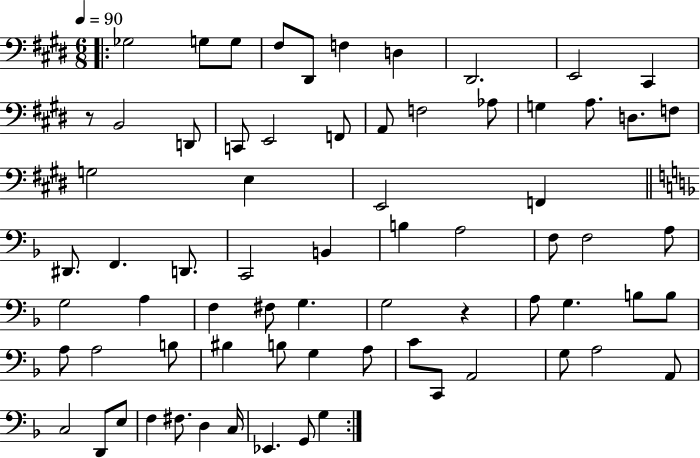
Gb3/h G3/e G3/e F#3/e D#2/e F3/q D3/q D#2/h. E2/h C#2/q R/e B2/h D2/e C2/e E2/h F2/e A2/e F3/h Ab3/e G3/q A3/e. D3/e. F3/e G3/h E3/q E2/h F2/q D#2/e. F2/q. D2/e. C2/h B2/q B3/q A3/h F3/e F3/h A3/e G3/h A3/q F3/q F#3/e G3/q. G3/h R/q A3/e G3/q. B3/e B3/e A3/e A3/h B3/e B#3/q B3/e G3/q A3/e C4/e C2/e A2/h G3/e A3/h A2/e C3/h D2/e E3/e F3/q F#3/e. D3/q C3/s Eb2/q. G2/e G3/q